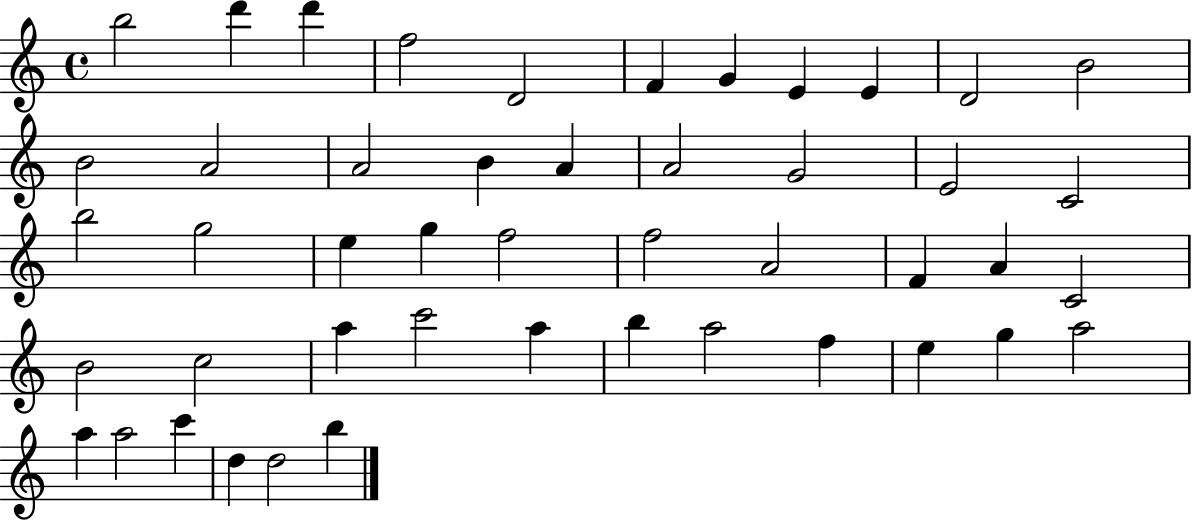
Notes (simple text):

B5/h D6/q D6/q F5/h D4/h F4/q G4/q E4/q E4/q D4/h B4/h B4/h A4/h A4/h B4/q A4/q A4/h G4/h E4/h C4/h B5/h G5/h E5/q G5/q F5/h F5/h A4/h F4/q A4/q C4/h B4/h C5/h A5/q C6/h A5/q B5/q A5/h F5/q E5/q G5/q A5/h A5/q A5/h C6/q D5/q D5/h B5/q